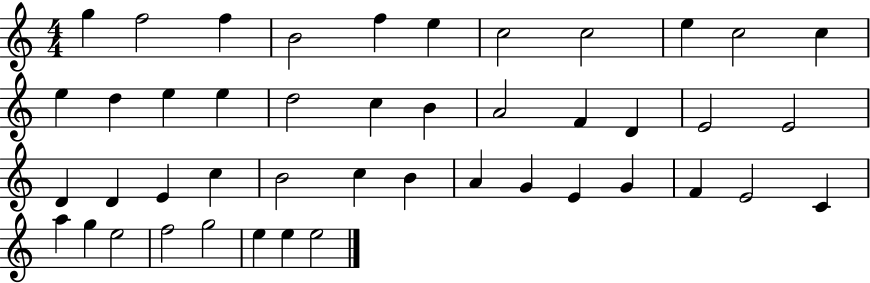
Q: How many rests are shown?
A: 0